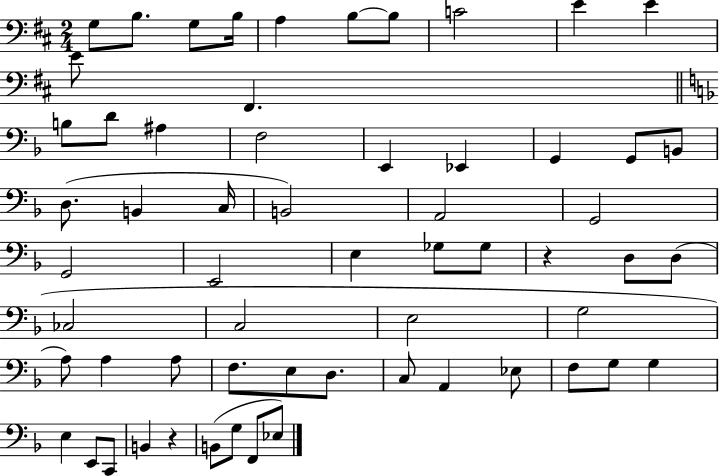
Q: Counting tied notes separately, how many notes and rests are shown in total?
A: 60